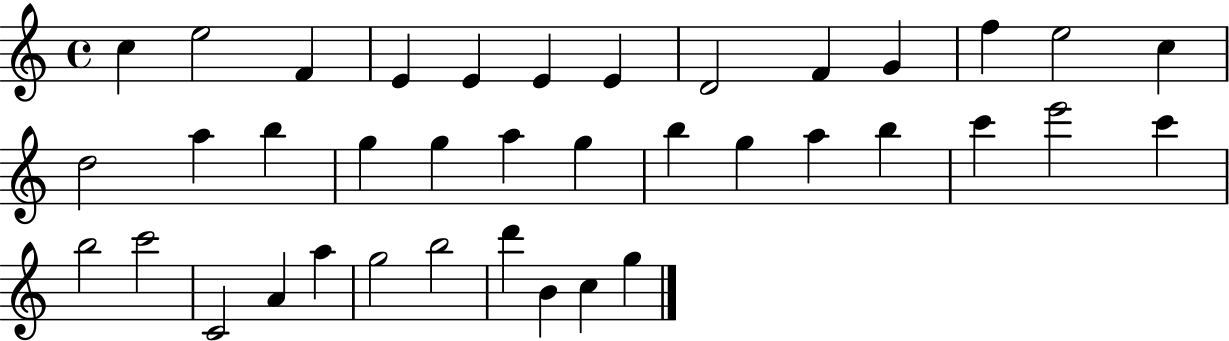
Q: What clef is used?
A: treble